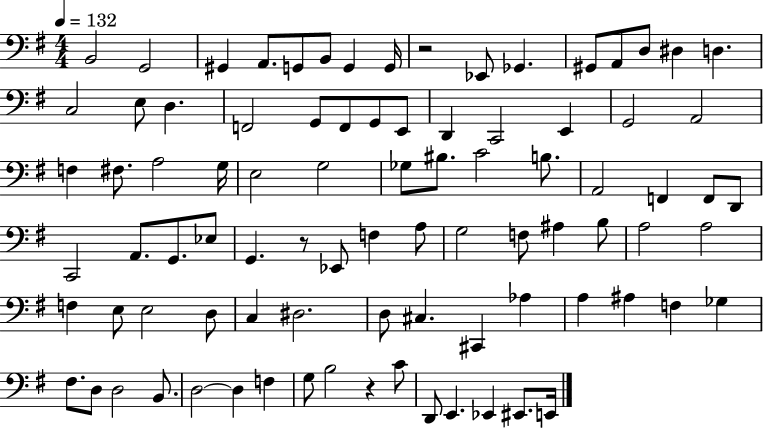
{
  \clef bass
  \numericTimeSignature
  \time 4/4
  \key g \major
  \tempo 4 = 132
  b,2 g,2 | gis,4 a,8. g,8 b,8 g,4 g,16 | r2 ees,8 ges,4. | gis,8 a,8 d8 dis4 d4. | \break c2 e8 d4. | f,2 g,8 f,8 g,8 e,8 | d,4 c,2 e,4 | g,2 a,2 | \break f4 fis8. a2 g16 | e2 g2 | ges8 bis8. c'2 b8. | a,2 f,4 f,8 d,8 | \break c,2 a,8. g,8. ees8 | g,4. r8 ees,8 f4 a8 | g2 f8 ais4 b8 | a2 a2 | \break f4 e8 e2 d8 | c4 dis2. | d8 cis4. cis,4 aes4 | a4 ais4 f4 ges4 | \break fis8. d8 d2 b,8. | d2~ d4 f4 | g8 b2 r4 c'8 | d,8 e,4. ees,4 eis,8. e,16 | \break \bar "|."
}